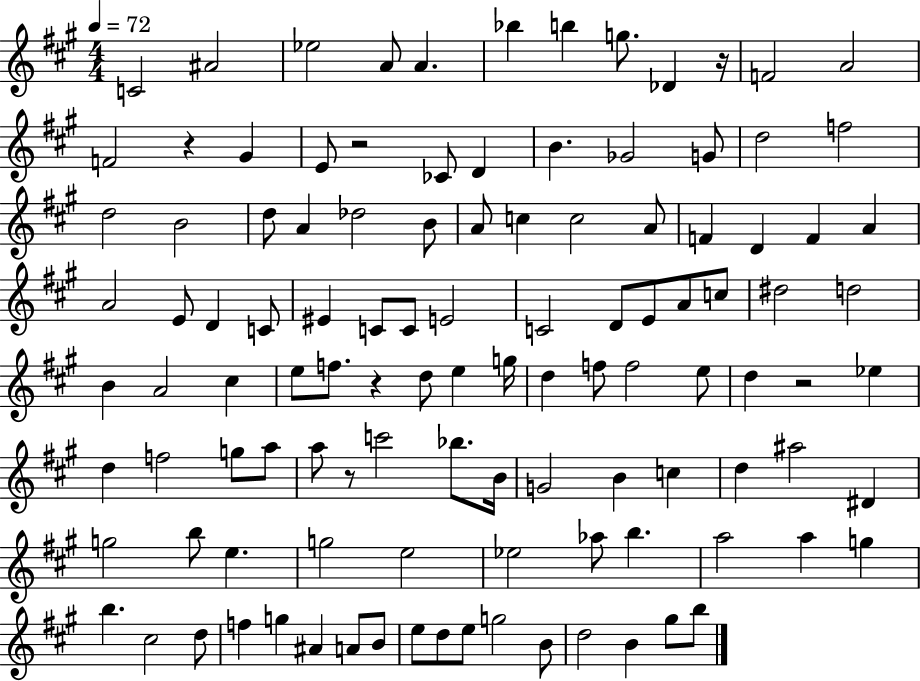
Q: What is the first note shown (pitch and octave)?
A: C4